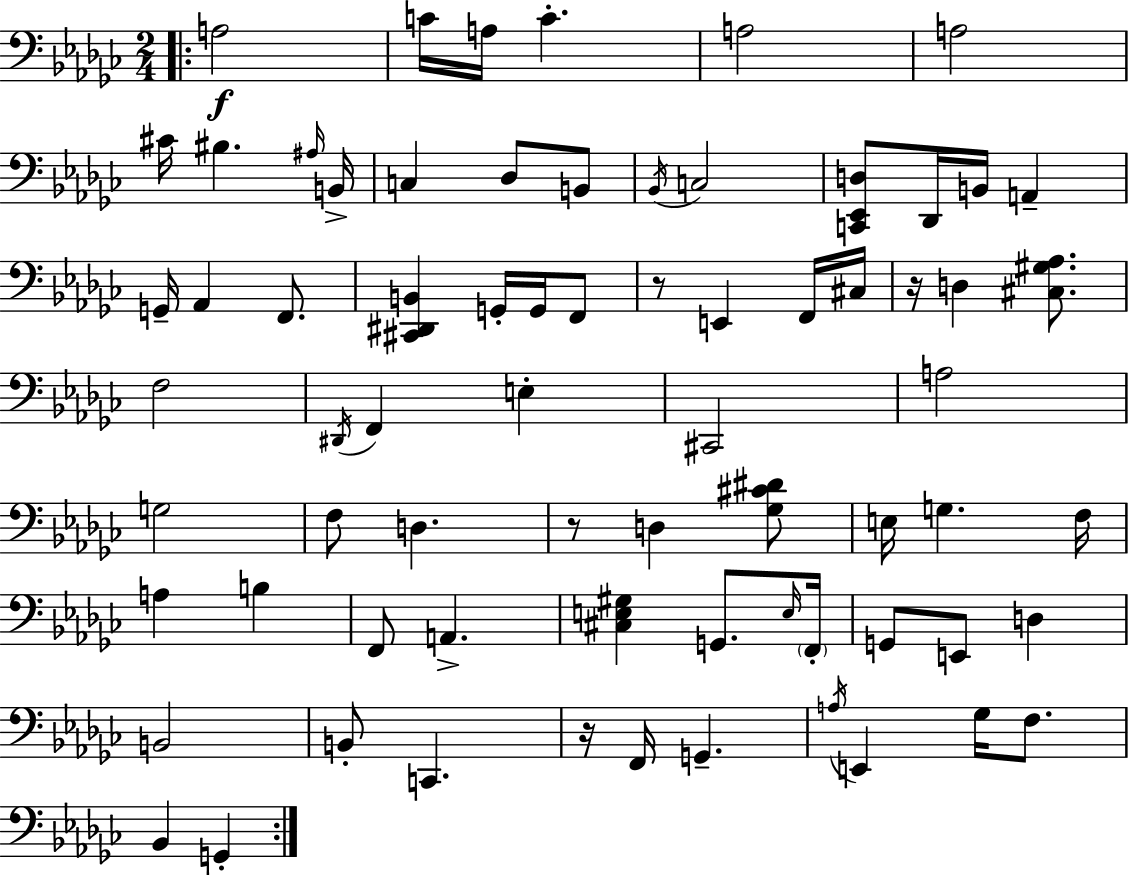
A3/h C4/s A3/s C4/q. A3/h A3/h C#4/s B#3/q. {A#3/s} B2/s C3/q Db3/e B2/e {Bb2/s} C3/h [C2,Eb2,D3]/e Db2/s B2/s A2/q G2/s Ab2/q F2/e. [C#2,D#2,B2]/q G2/s G2/s F2/e R/e E2/q F2/s C#3/s R/s D3/q [C#3,G#3,Ab3]/e. F3/h {D#2/s} F2/q E3/q C#2/h A3/h G3/h F3/e D3/q. R/e D3/q [Gb3,C#4,D#4]/e E3/s G3/q. F3/s A3/q B3/q F2/e A2/q. [C#3,E3,G#3]/q G2/e. {E3/s} F2/s G2/e E2/e D3/q B2/h B2/e C2/q. R/s F2/s G2/q. {A3/s} E2/q Gb3/s F3/e. Bb2/q G2/q